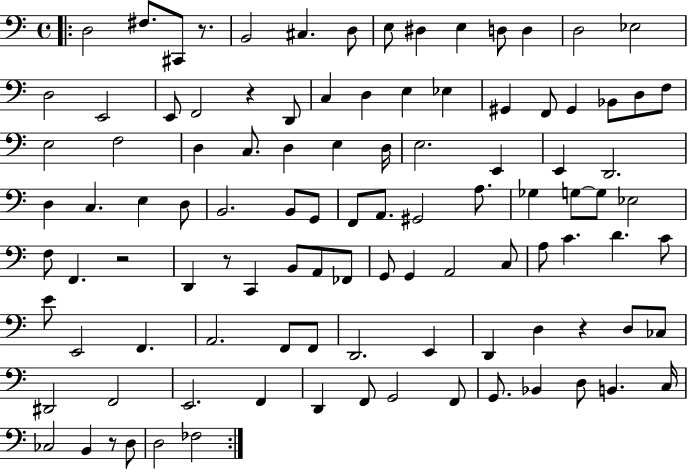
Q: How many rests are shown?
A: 6